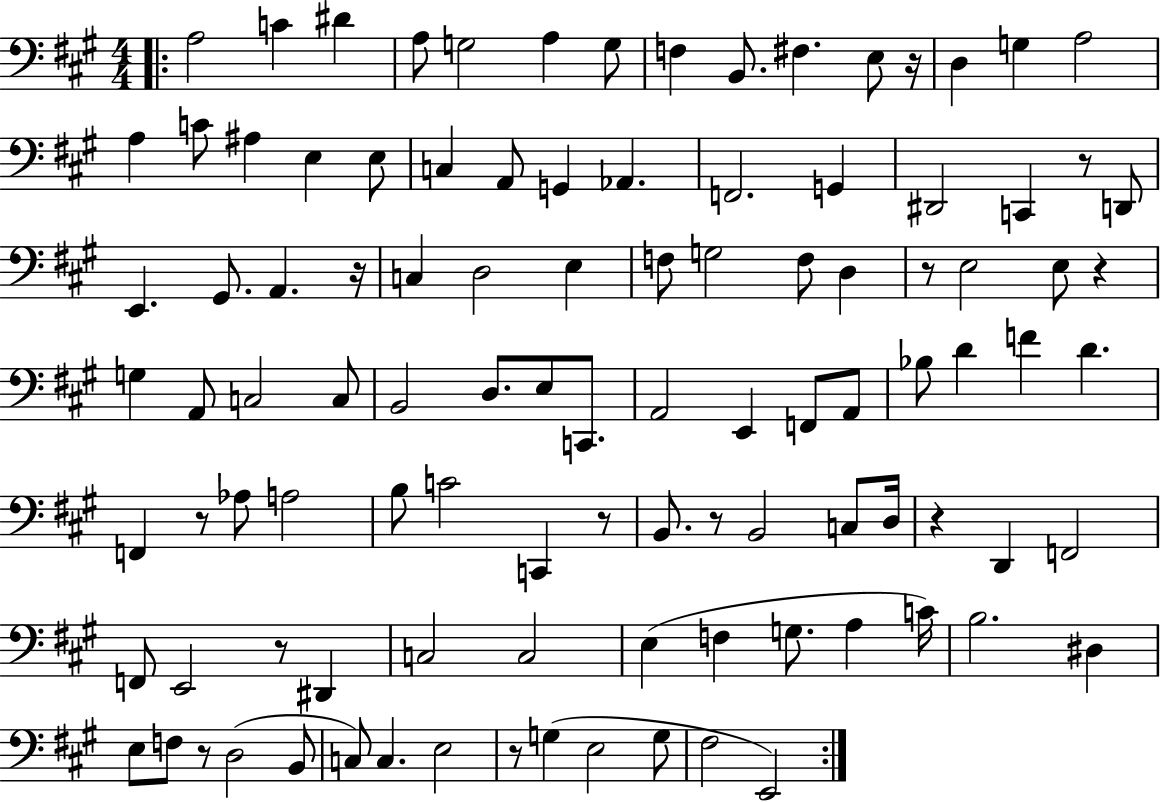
X:1
T:
M:4/4
L:1/8
K:A clef=bass
|: A,4 =C2 ^D2 | A, =G,4 A,2 =G, | =F,2 B,,3/2 ^F,3 E, z/2 | D,2 =G,2 A,4 |
A,2 =C ^A,2 E,2 E, | =C,2 A,, =G,,2 _A,,3 | =F,,6 =G,,2 | ^D,,4 =C,,2 z =D,, |
E,,3 G,,3/2 A,,3 z/2 | =C,2 D,4 E,2 | =F, =G,4 =F, D,2 | z E,4 E, z2 |
=G,2 A,, =C,4 =C, | B,,4 D,3/2 E, =C,,3/2 | A,,4 E,,2 =F,, A,, | _B, D2 =F2 D3 |
=F,,2 z _A, =A,4 | B, =C4 =C,,2 z | B,,3/2 z B,,4 =C, D,/2 | z2 D,,2 =F,,4 |
=F,, E,,4 z ^D,,2 | =C,4 =C,4 | (E,2 =F,2 =G,3/2 A,2 =C/2) | B,6 ^D,2 |
E, =F, z (D,4 B,, | =C,) =C,3 E,4 | z (=G,2 E,4 =G, | F,4 E,,4) :|